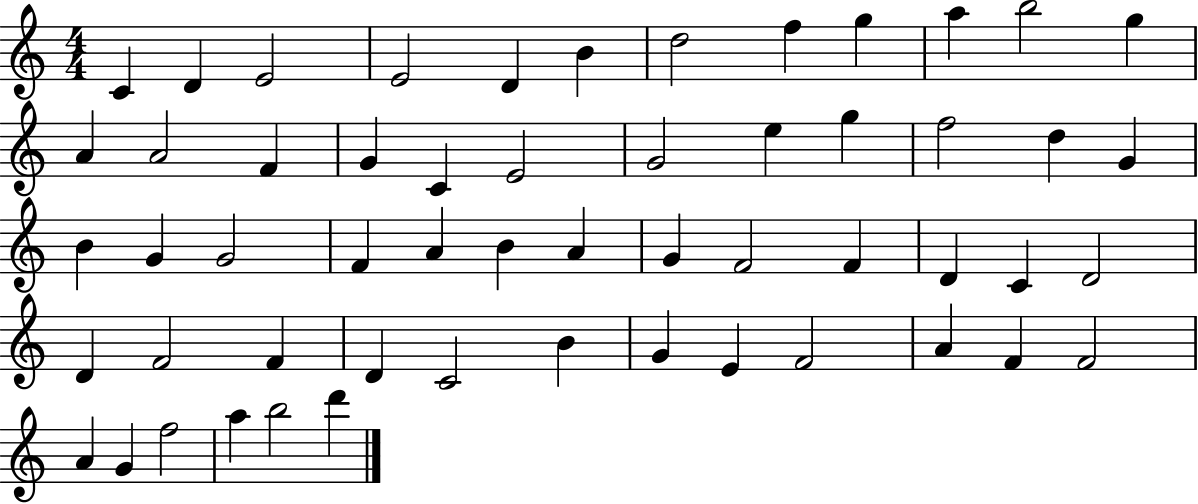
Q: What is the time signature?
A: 4/4